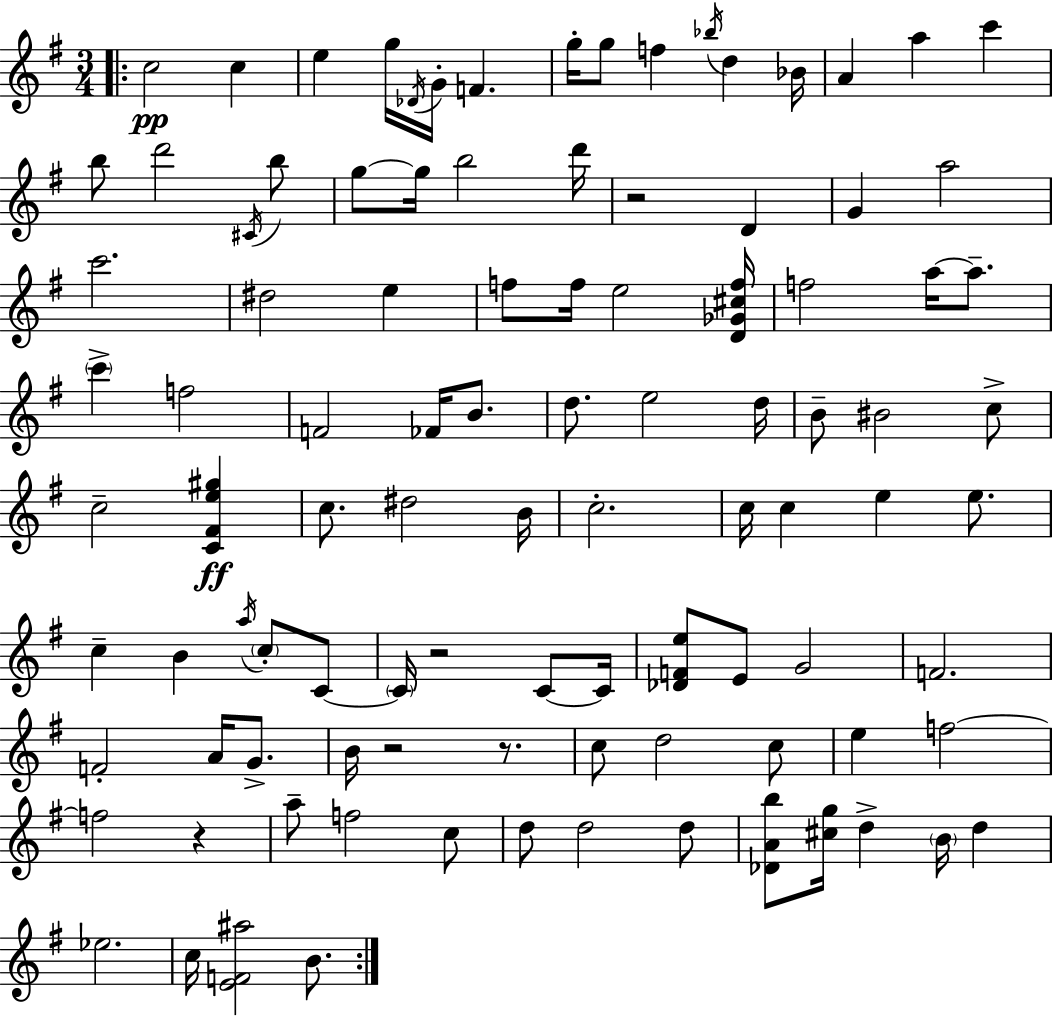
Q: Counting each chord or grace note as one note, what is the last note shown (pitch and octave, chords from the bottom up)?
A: B4